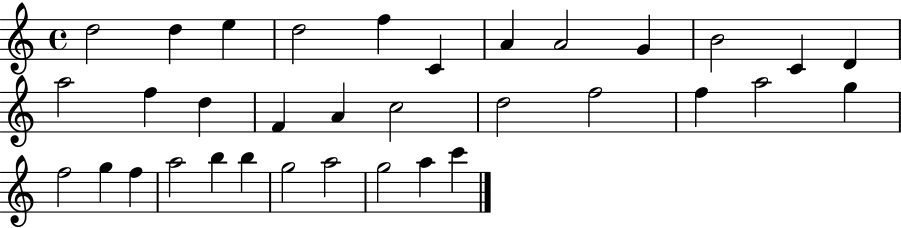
X:1
T:
M:C
L:1/8
K:C
d4 d2 e2 | d4 f2 C2 | A2 A4 G2 | B4 C2 D2 |
a4 f2 d2 | F2 A2 c4 | d4 f4 | f2 a4 g2 |
f4 g2 f2 | a4 b2 b2 | g4 a4 | g4 a2 c'2 |]